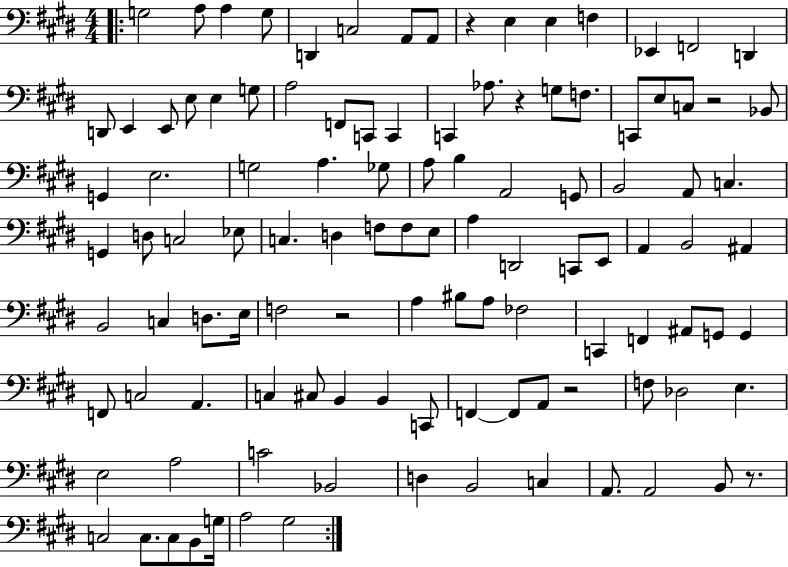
{
  \clef bass
  \numericTimeSignature
  \time 4/4
  \key e \major
  \repeat volta 2 { \bar ".|:" g2 a8 a4 g8 | d,4 c2 a,8 a,8 | r4 e4 e4 f4 | ees,4 f,2 d,4 | \break d,8 e,4 e,8 e8 e4 g8 | a2 f,8 c,8 c,4 | c,4 aes8. r4 g8 f8. | c,8 e8 c8 r2 bes,8 | \break g,4 e2. | g2 a4. ges8 | a8 b4 a,2 g,8 | b,2 a,8 c4. | \break g,4 d8 c2 ees8 | c4. d4 f8 f8 e8 | a4 d,2 c,8 e,8 | a,4 b,2 ais,4 | \break b,2 c4 d8. e16 | f2 r2 | a4 bis8 a8 fes2 | c,4 f,4 ais,8 g,8 g,4 | \break f,8 c2 a,4. | c4 cis8 b,4 b,4 c,8 | f,4~ f,8 a,8 r2 | f8 des2 e4. | \break e2 a2 | c'2 bes,2 | d4 b,2 c4 | a,8. a,2 b,8 r8. | \break c2 c8. c8 b,8 g16 | a2 gis2 | }
}